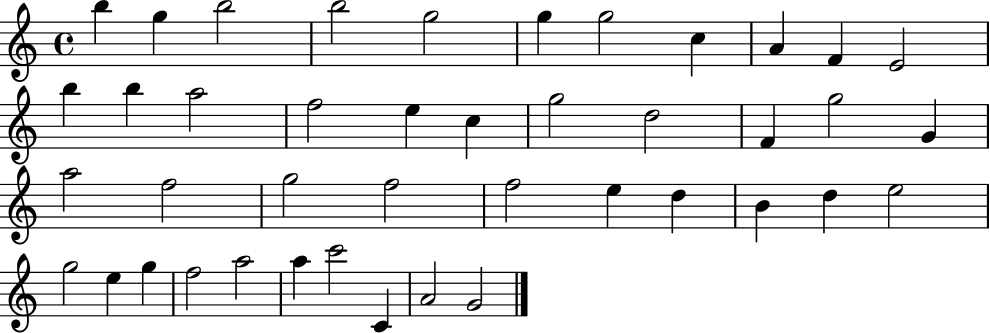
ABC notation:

X:1
T:
M:C
L:1/8
K:C
b2 g2 b4 | b4 g4 | g2 g4 c2 | A2 F2 E4 |
b2 b2 a4 | f4 e2 c2 | g4 d4 | F2 g4 G2 |
a4 f4 | g4 f4 | f4 e2 d2 | B2 d2 e4 |
g4 e2 g2 | f4 a4 | a2 c'4 C2 | A4 G4 |]